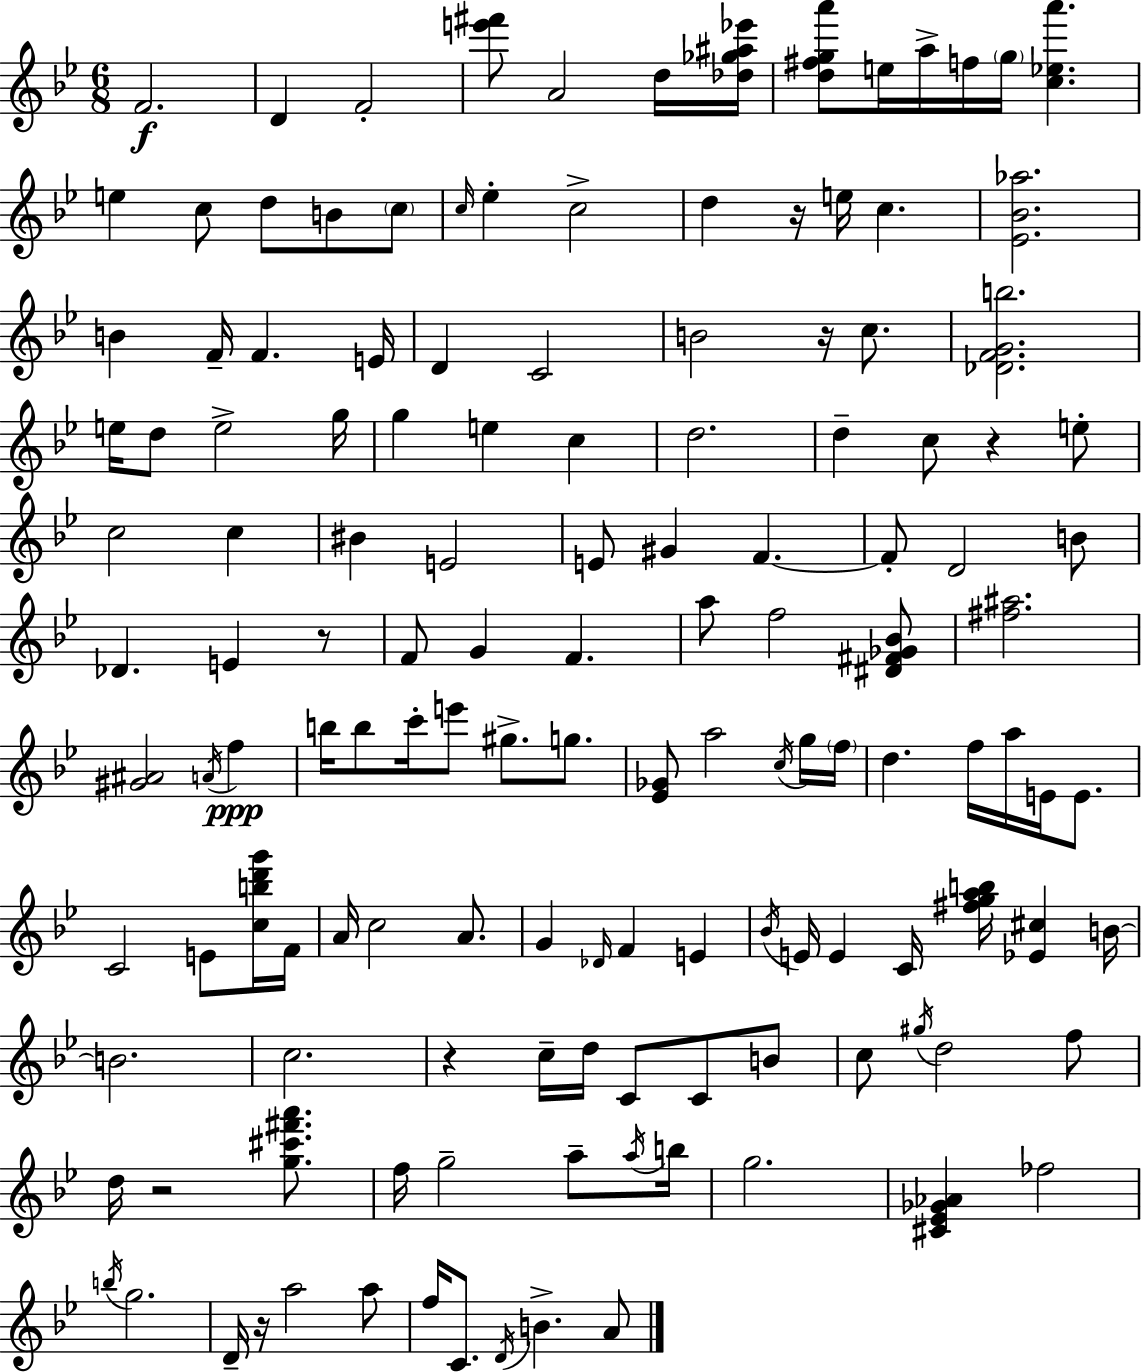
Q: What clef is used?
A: treble